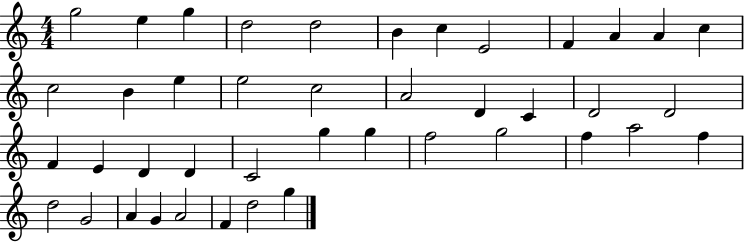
{
  \clef treble
  \numericTimeSignature
  \time 4/4
  \key c \major
  g''2 e''4 g''4 | d''2 d''2 | b'4 c''4 e'2 | f'4 a'4 a'4 c''4 | \break c''2 b'4 e''4 | e''2 c''2 | a'2 d'4 c'4 | d'2 d'2 | \break f'4 e'4 d'4 d'4 | c'2 g''4 g''4 | f''2 g''2 | f''4 a''2 f''4 | \break d''2 g'2 | a'4 g'4 a'2 | f'4 d''2 g''4 | \bar "|."
}